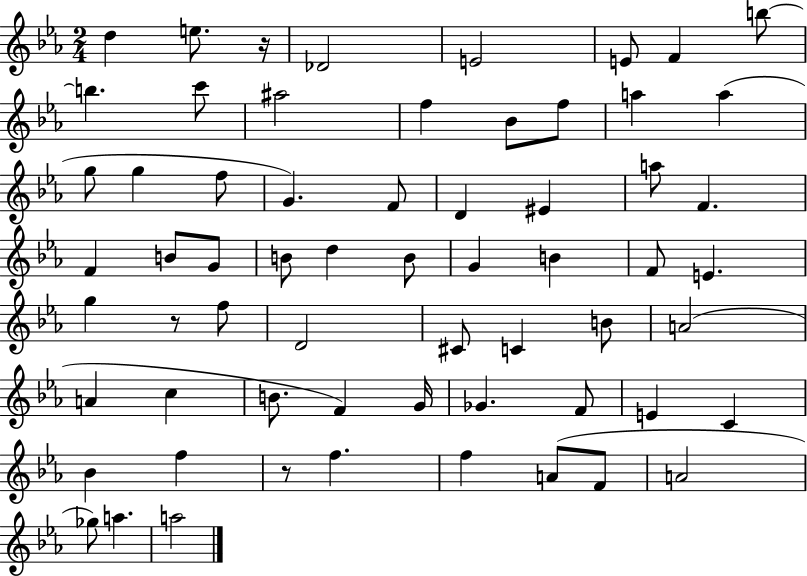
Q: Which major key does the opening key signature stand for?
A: Eb major